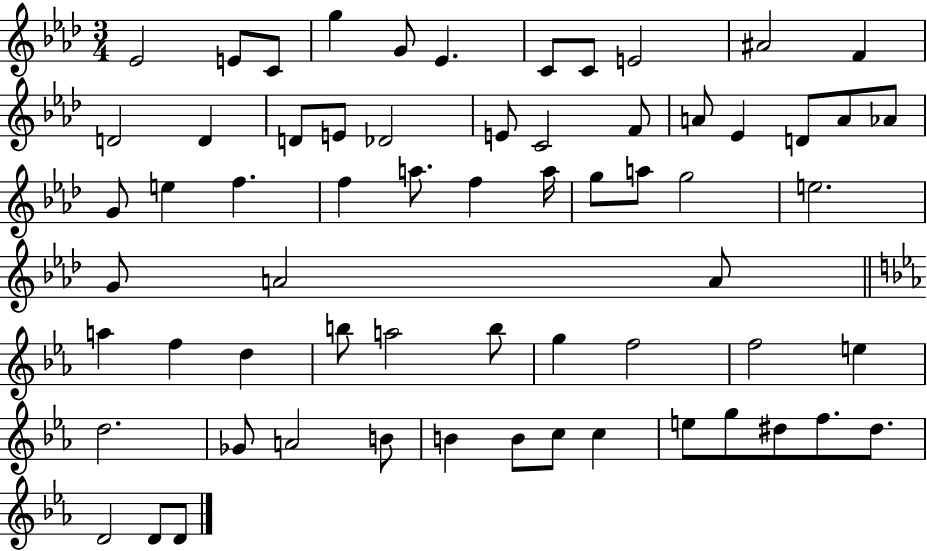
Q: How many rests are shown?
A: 0